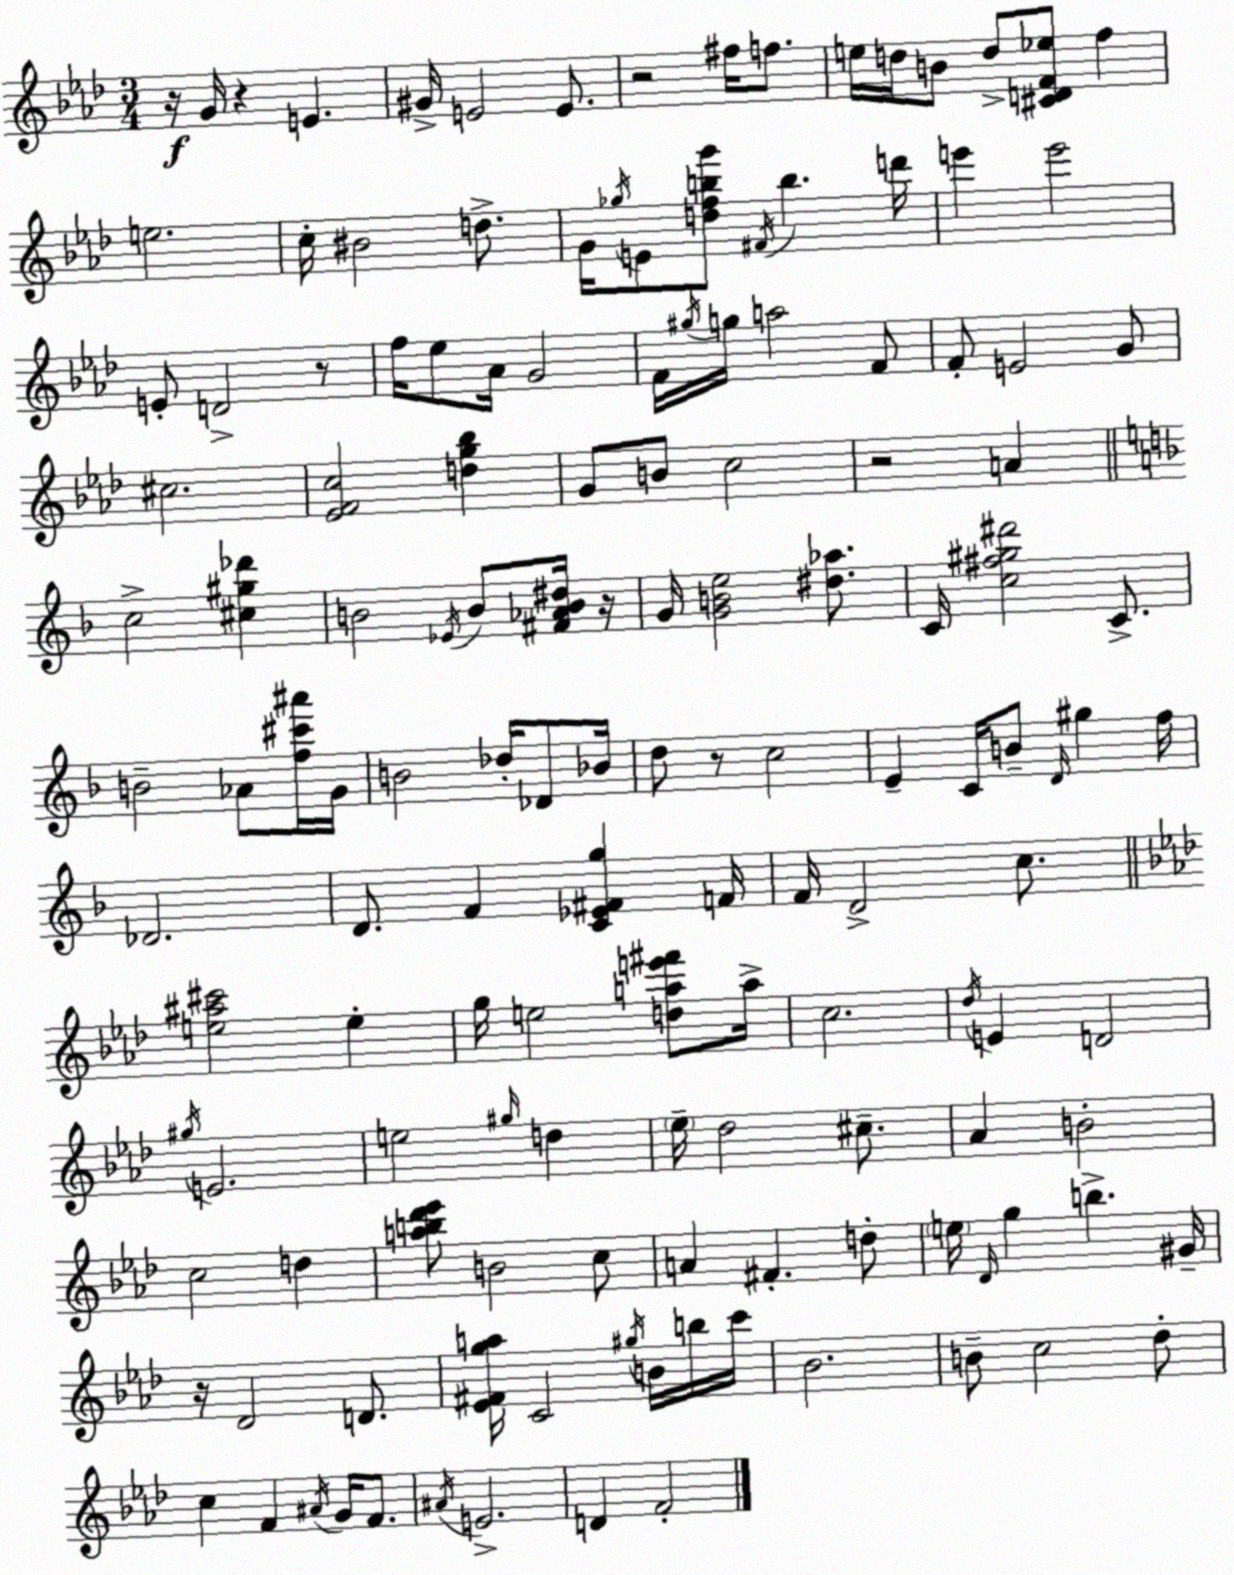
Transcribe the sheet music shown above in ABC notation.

X:1
T:
M:3/4
L:1/8
K:Fm
!f!z/2 G/2 z2 =E3 | !accent!^G/2 =E4 =E3/2 | z4 ^f/2 =f3/2 | =e/2 =d/2 =B !accent!=d [^C=DF_e] f2 |
=e6 | .c/2 ^B4 !accent!=d3/2 | G/2 {/_g/2} =E [=df=b=g'] {/^F/2} =b3 =d'/2 | =e'2 =e'4 |
.=E !accent!=D4 z | f/2 e A/2 G4 | F/2 {/^g/2} =g/2 =a4 F | .F =E4 G |
^c6 | [EFc]4 [=dgb]2 | G =B c4 | z4 =A2 ||
K:F
!accent!c4 [^c^g_d']2 | =B4 {/_E/2} =B [^F_A=B^d]/2 z/2 | G/2 [G=Be]4 [^d_a]3/2 | C/2 [c^f^g^d']4 !accent!C3/2 |
!tenuto!=B4 _A [f^c'^a']/2 G/2 | =B4 ._d/2 _D _B/2 | d z c4 | !tenuto!E2 C/2 !tenuto!=B {D/2} ^g2 f/2 |
_D6 | D3/2 F2 [C_E^Fg]2 =F/2 | F/2 !accent!D4 c3/2 ||
K:Ab
[=e^a^c']4 .=e2 | g/2 =e4 [=d=a=e'^f'] !accent!=a/2 | c6 | {/d/2} =E2 =D4 |
{/^g/2} =E6 | =e4 {^g/2} =d2 | !tenuto!e/2 d4 !tenuto!^c3/2 | A2 .=B4 |
c4 =d2 | [=a=bd'e'] =B4 c | =A2 .^F3 .=d | =e/2 {D/2} g2 !accent!=b3 !tenuto!^G/2 |
z/2 D4 =D3/2 | [E^Fg=a]/2 C4 {/^g/2} =B/2 =b/2 c'/2 | B6 | !tenuto!=B c4 .d |
c2 F2 {/^A/2} G/2 F3/2 | {/^A/2} !accent!=E6 | =D2 .F4 |]